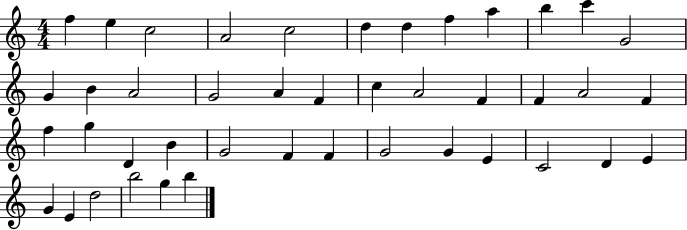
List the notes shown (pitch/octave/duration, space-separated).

F5/q E5/q C5/h A4/h C5/h D5/q D5/q F5/q A5/q B5/q C6/q G4/h G4/q B4/q A4/h G4/h A4/q F4/q C5/q A4/h F4/q F4/q A4/h F4/q F5/q G5/q D4/q B4/q G4/h F4/q F4/q G4/h G4/q E4/q C4/h D4/q E4/q G4/q E4/q D5/h B5/h G5/q B5/q